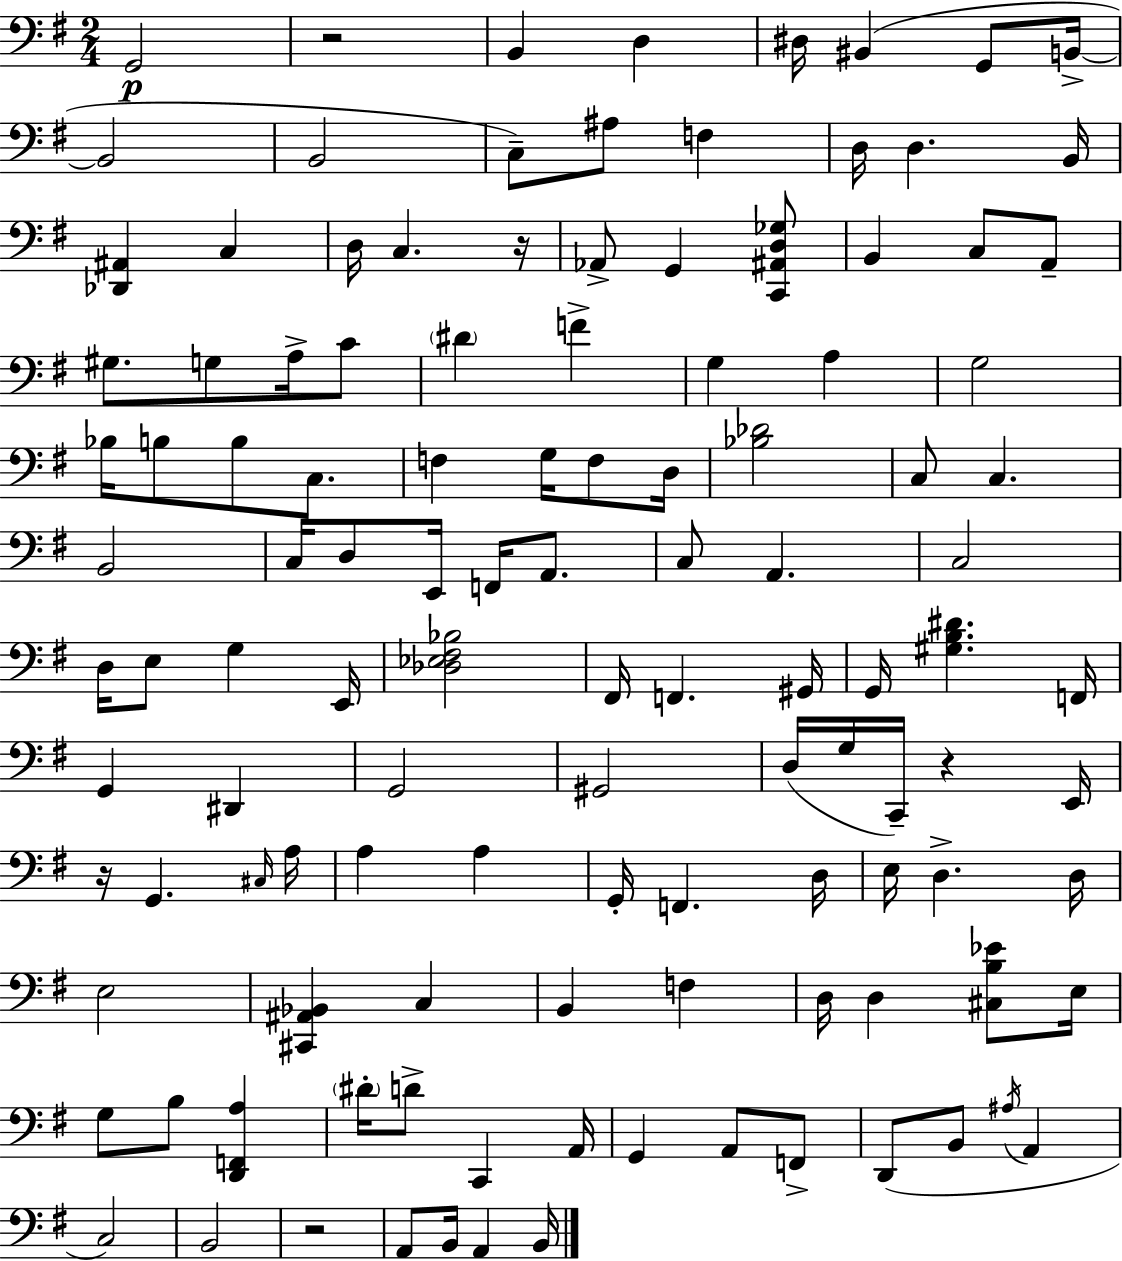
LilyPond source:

{
  \clef bass
  \numericTimeSignature
  \time 2/4
  \key e \minor
  g,2\p | r2 | b,4 d4 | dis16 bis,4( g,8 b,16->~ | \break b,2 | b,2 | c8--) ais8 f4 | d16 d4. b,16 | \break <des, ais,>4 c4 | d16 c4. r16 | aes,8-> g,4 <c, ais, d ges>8 | b,4 c8 a,8-- | \break gis8. g8 a16-> c'8 | \parenthesize dis'4 f'4-> | g4 a4 | g2 | \break bes16 b8 b8 c8. | f4 g16 f8 d16 | <bes des'>2 | c8 c4. | \break b,2 | c16 d8 e,16 f,16 a,8. | c8 a,4. | c2 | \break d16 e8 g4 e,16 | <des ees fis bes>2 | fis,16 f,4. gis,16 | g,16 <gis b dis'>4. f,16 | \break g,4 dis,4 | g,2 | gis,2 | d16( g16 c,16--) r4 e,16 | \break r16 g,4. \grace { cis16 } a16 | a4 a4 | g,16-. f,4. d16 | e16 d4.-> d16 | \break e2 | <cis, ais, bes,>4 c4 | b,4 f4 | d16 d4 <cis b ees'>8 e16 | \break g8 b8 <d, f, a>4 | \parenthesize dis'16-. d'8-> c,4 a,16 | g,4 a,8 f,8-> | d,8( b,8 \acciaccatura { ais16 } a,4 | \break c2) | b,2 | r2 | a,8 b,16 a,4 b,16 | \break \bar "|."
}